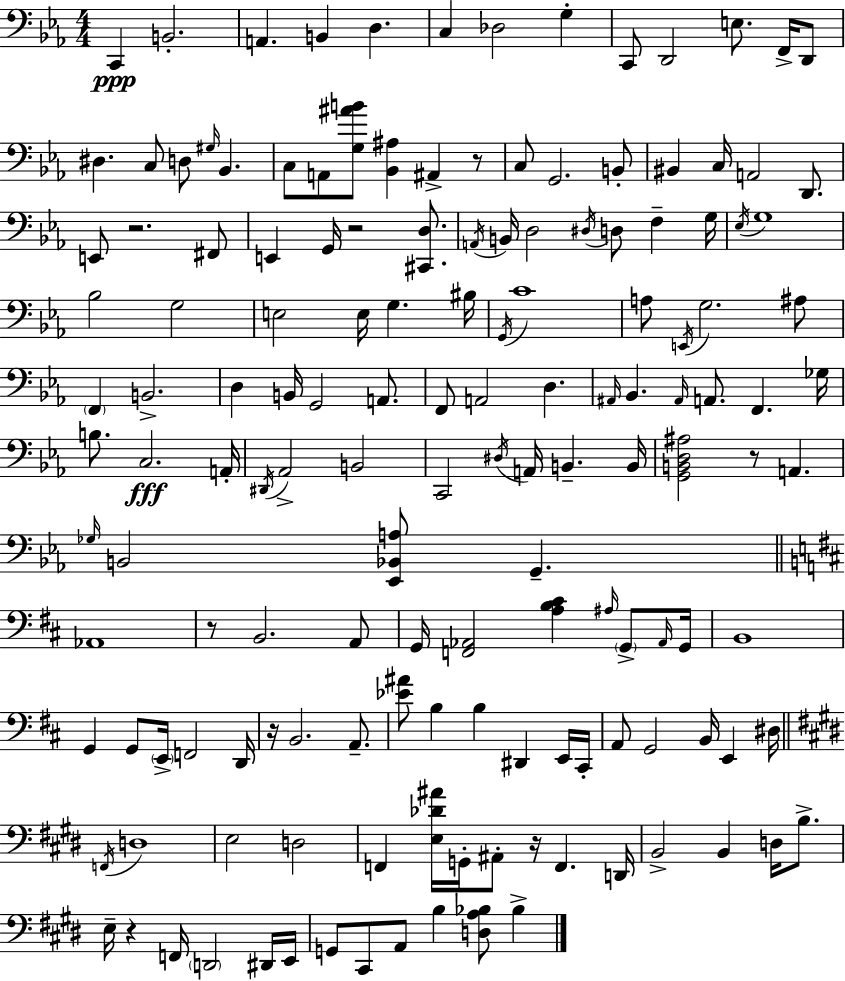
C2/q B2/h. A2/q. B2/q D3/q. C3/q Db3/h G3/q C2/e D2/h E3/e. F2/s D2/e D#3/q. C3/e D3/e {G#3/s} Bb2/q. C3/e A2/e [G3,A#4,B4]/e [Bb2,A#3]/q A#2/q R/e C3/e G2/h. B2/e B#2/q C3/s A2/h D2/e. E2/e R/h. F#2/e E2/q G2/s R/h [C#2,D3]/e. {A2/s} B2/s D3/h {D#3/s} D3/e F3/q G3/s {Eb3/s} G3/w Bb3/h G3/h E3/h E3/s G3/q. B#3/s {G2/s} C4/w A3/e {E2/s} G3/h. A#3/e F2/q B2/h. D3/q B2/s G2/h A2/e. F2/e A2/h D3/q. {A#2/s} Bb2/q. {A#2/s} A2/e. F2/q. Gb3/s B3/e. C3/h. A2/s {D#2/s} Ab2/h B2/h C2/h {D#3/s} A2/s B2/q. B2/s [G2,B2,D3,A#3]/h R/e A2/q. {Gb3/s} B2/h [Eb2,Bb2,A3]/e G2/q. Ab2/w R/e B2/h. A2/e G2/s [F2,Ab2]/h [A3,B3,C#4]/q {A#3/s} G2/e {Ab2/s} G2/s B2/w G2/q G2/e E2/s F2/h D2/s R/s B2/h. A2/e. [Eb4,A#4]/e B3/q B3/q D#2/q E2/s C#2/s A2/e G2/h B2/s E2/q D#3/s {F2/s} D3/w E3/h D3/h F2/q [E3,Db4,A#4]/s G2/s A#2/e R/s F2/q. D2/s B2/h B2/q D3/s B3/e. E3/s R/q F2/s D2/h D#2/s E2/s G2/e C#2/e A2/e B3/q [D3,A3,Bb3]/e Bb3/q